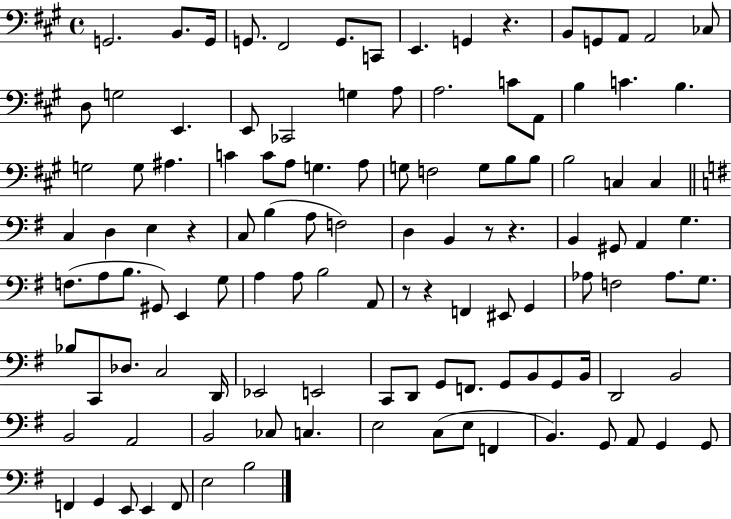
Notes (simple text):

G2/h. B2/e. G2/s G2/e. F#2/h G2/e. C2/e E2/q. G2/q R/q. B2/e G2/e A2/e A2/h Cb3/e D3/e G3/h E2/q. E2/e Cb2/h G3/q A3/e A3/h. C4/e A2/e B3/q C4/q. B3/q. G3/h G3/e A#3/q. C4/q C4/e A3/e G3/q. A3/e G3/e F3/h G3/e B3/e B3/e B3/h C3/q C3/q C3/q D3/q E3/q R/q C3/e B3/q A3/e F3/h D3/q B2/q R/e R/q. B2/q G#2/e A2/q G3/q. F3/e. A3/e B3/e. G#2/e E2/q G3/e A3/q A3/e B3/h A2/e R/e R/q F2/q E#2/e G2/q Ab3/e F3/h Ab3/e. G3/e. Bb3/e C2/e Db3/e. C3/h D2/s Eb2/h E2/h C2/e D2/e G2/e F2/e. G2/e B2/e G2/e B2/s D2/h B2/h B2/h A2/h B2/h Cb3/e C3/q. E3/h C3/e E3/e F2/q B2/q. G2/e A2/e G2/q G2/e F2/q G2/q E2/e E2/q F2/e E3/h B3/h